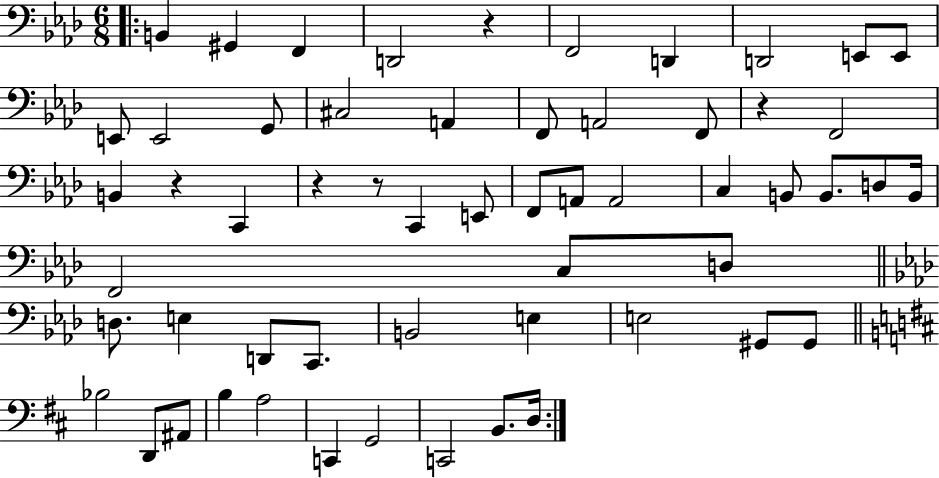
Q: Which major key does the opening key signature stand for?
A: Ab major